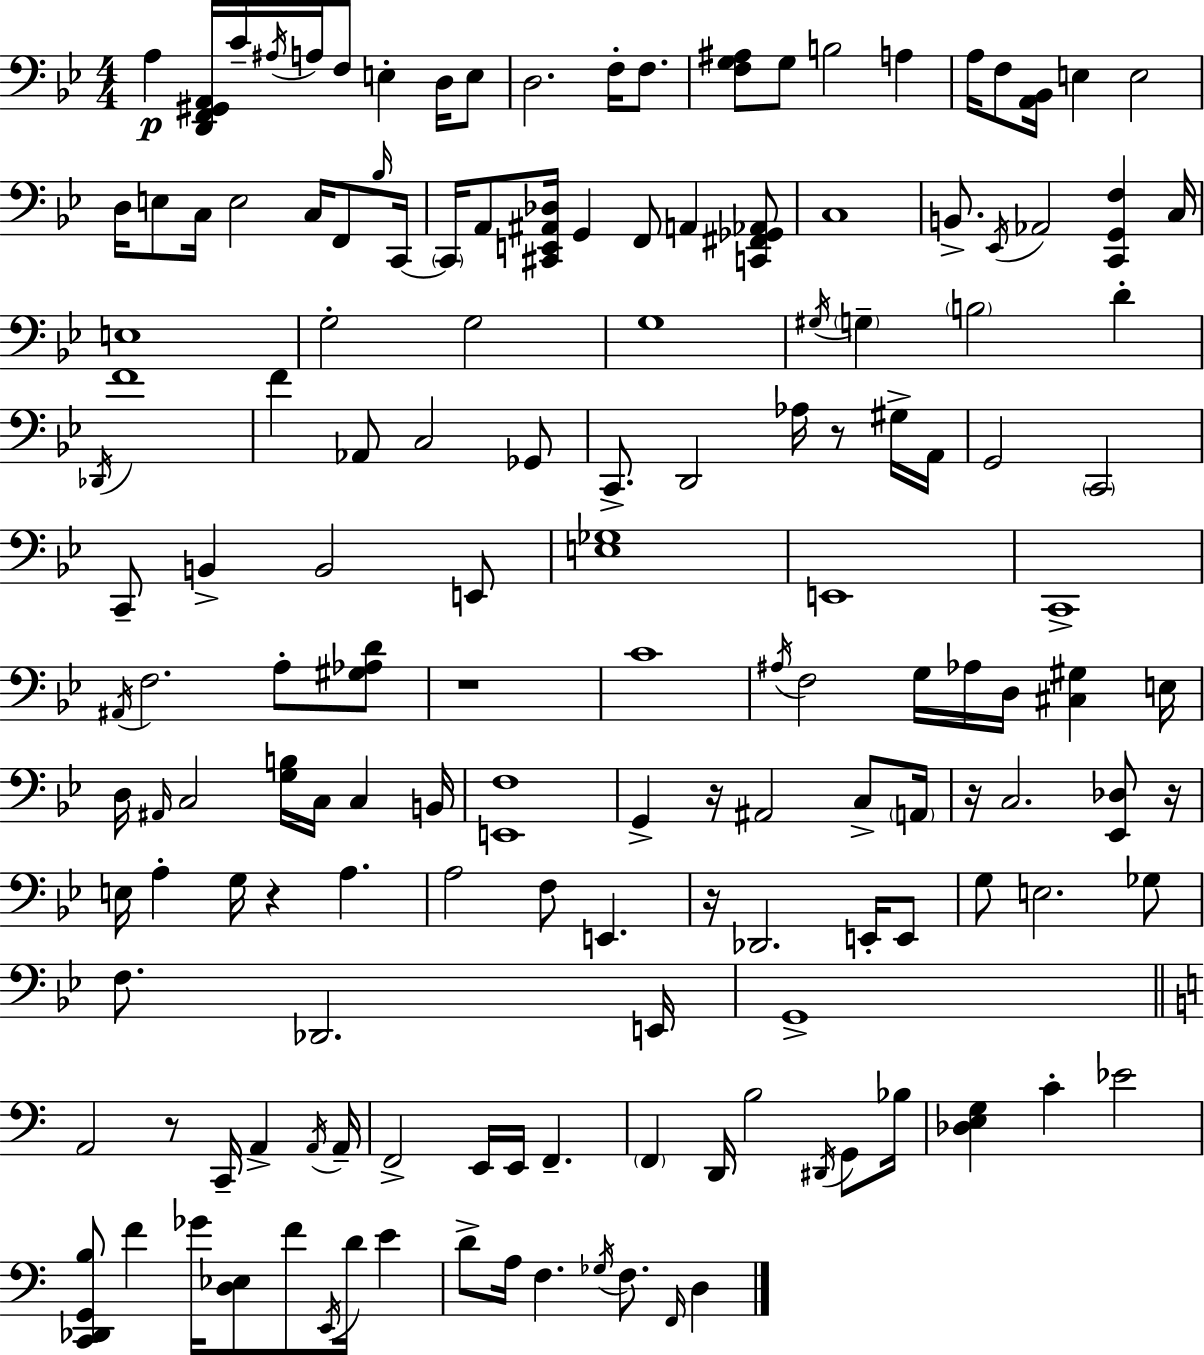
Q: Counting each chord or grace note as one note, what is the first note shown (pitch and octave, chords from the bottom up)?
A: A3